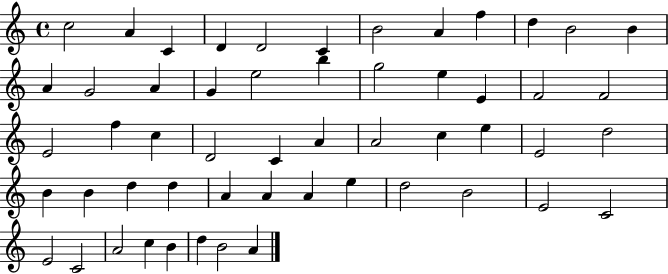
X:1
T:
M:C
L:1/8
K:C
c4 A2 C2 | D2 D4 C2 | B4 A2 f2 | d2 B4 B2 |
A2 G4 A2 | G2 e4 b2 | g4 e2 E2 | F4 F4 |
E4 f2 c2 | D4 C2 A2 | A4 c2 e2 | E4 d4 |
B2 B2 d2 d2 | A2 A2 A2 e2 | d4 B4 | E4 C4 |
E4 C4 | A4 c2 B2 | d2 B4 A2 |]